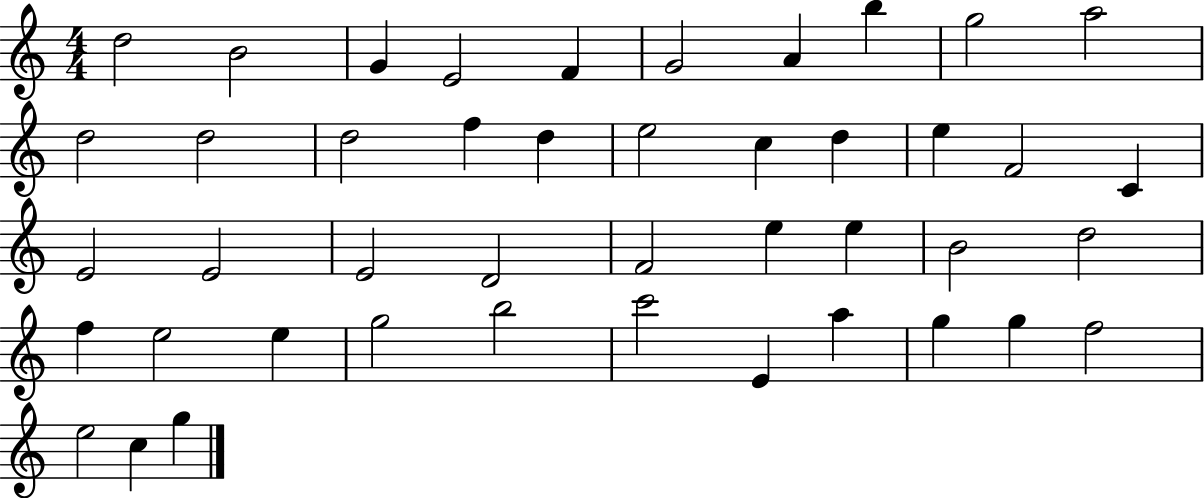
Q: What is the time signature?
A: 4/4